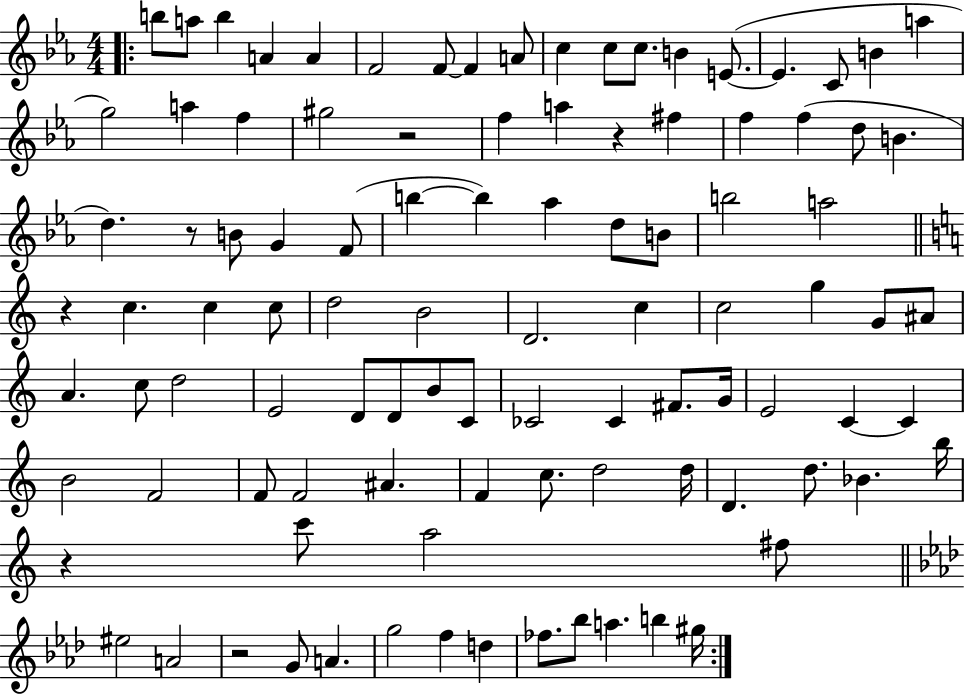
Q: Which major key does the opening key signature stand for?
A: Eb major